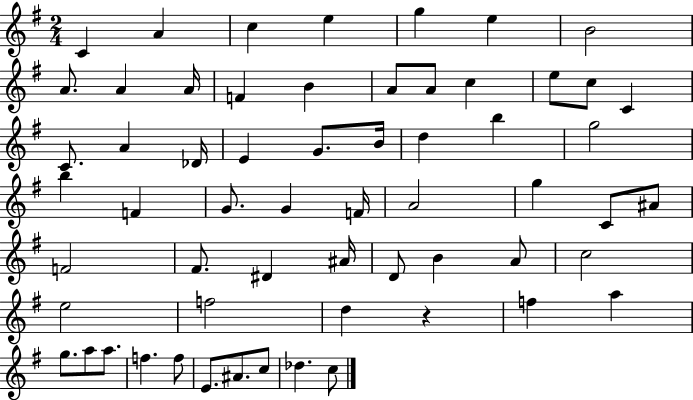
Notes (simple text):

C4/q A4/q C5/q E5/q G5/q E5/q B4/h A4/e. A4/q A4/s F4/q B4/q A4/e A4/e C5/q E5/e C5/e C4/q C4/e. A4/q Db4/s E4/q G4/e. B4/s D5/q B5/q G5/h B5/q F4/q G4/e. G4/q F4/s A4/h G5/q C4/e A#4/e F4/h F#4/e. D#4/q A#4/s D4/e B4/q A4/e C5/h E5/h F5/h D5/q R/q F5/q A5/q G5/e. A5/e A5/e. F5/q. F5/e E4/e. A#4/e. C5/e Db5/q. C5/e